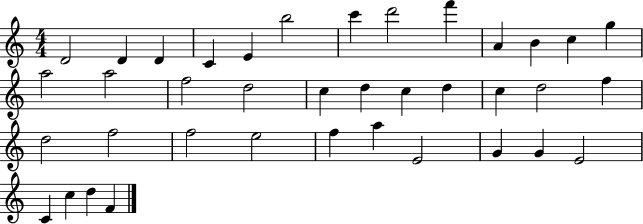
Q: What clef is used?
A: treble